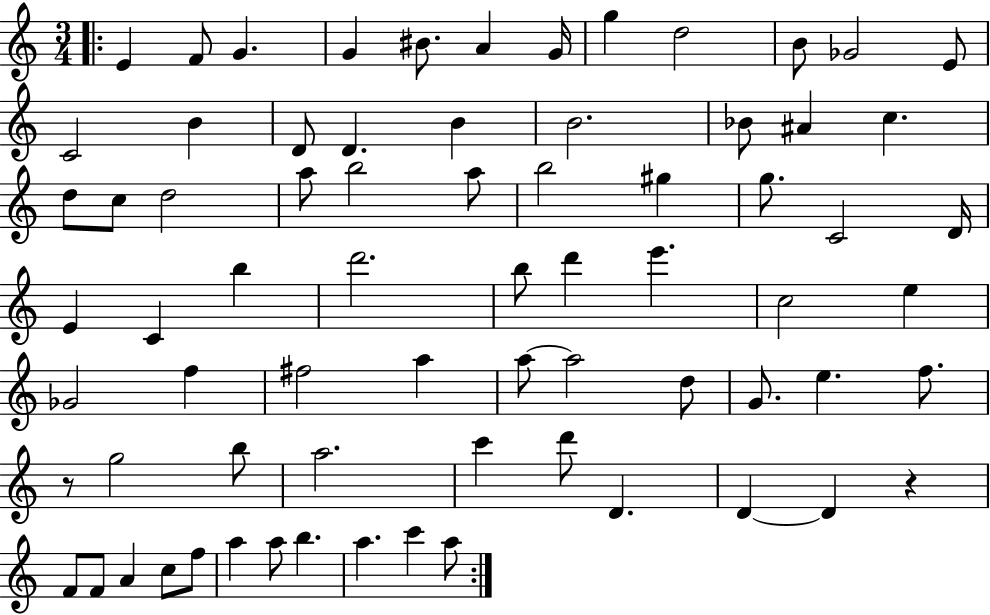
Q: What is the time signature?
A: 3/4